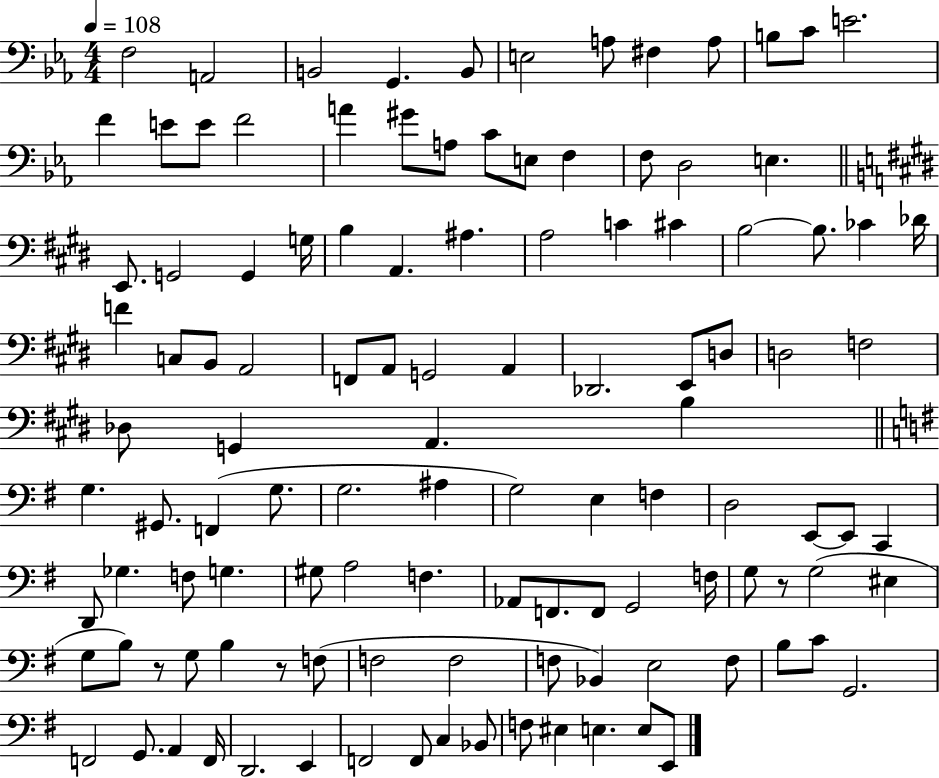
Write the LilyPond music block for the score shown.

{
  \clef bass
  \numericTimeSignature
  \time 4/4
  \key ees \major
  \tempo 4 = 108
  f2 a,2 | b,2 g,4. b,8 | e2 a8 fis4 a8 | b8 c'8 e'2. | \break f'4 e'8 e'8 f'2 | a'4 gis'8 a8 c'8 e8 f4 | f8 d2 e4. | \bar "||" \break \key e \major e,8. g,2 g,4 g16 | b4 a,4. ais4. | a2 c'4 cis'4 | b2~ b8. ces'4 des'16 | \break f'4 c8 b,8 a,2 | f,8 a,8 g,2 a,4 | des,2. e,8 d8 | d2 f2 | \break des8 g,4 a,4. b4 | \bar "||" \break \key g \major g4. gis,8. f,4( g8. | g2. ais4 | g2) e4 f4 | d2 e,8~ e,8 c,4 | \break d,8 ges4. f8 g4. | gis8 a2 f4. | aes,8 f,8. f,8 g,2 f16 | g8 r8 g2( eis4 | \break g8 b8) r8 g8 b4 r8 f8( | f2 f2 | f8 bes,4) e2 f8 | b8 c'8 g,2. | \break f,2 g,8. a,4 f,16 | d,2. e,4 | f,2 f,8 c4 bes,8 | f8 eis4 e4. e8 e,8 | \break \bar "|."
}